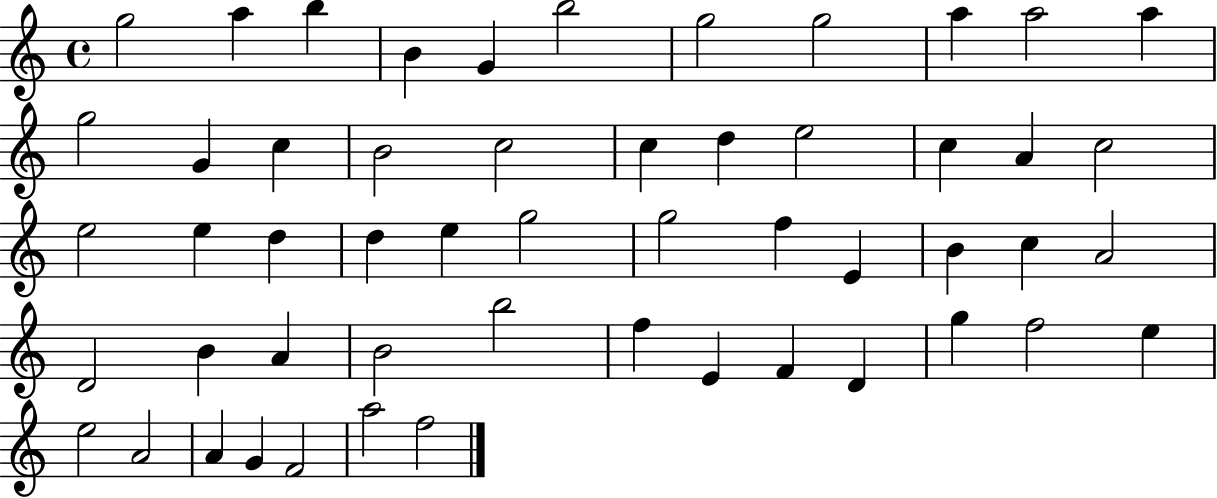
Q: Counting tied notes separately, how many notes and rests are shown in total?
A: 53